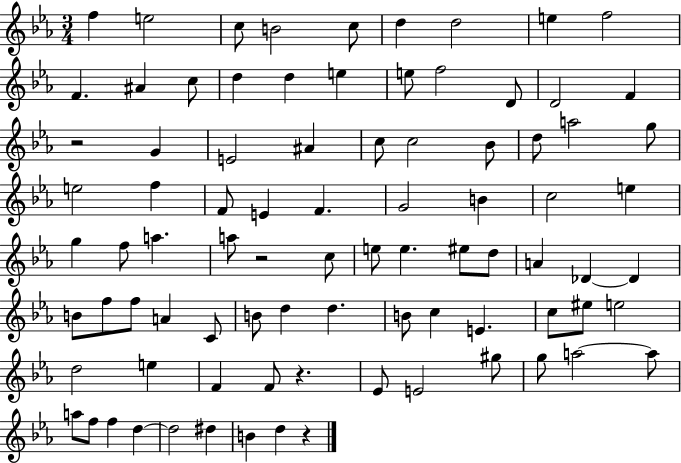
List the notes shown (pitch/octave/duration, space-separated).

F5/q E5/h C5/e B4/h C5/e D5/q D5/h E5/q F5/h F4/q. A#4/q C5/e D5/q D5/q E5/q E5/e F5/h D4/e D4/h F4/q R/h G4/q E4/h A#4/q C5/e C5/h Bb4/e D5/e A5/h G5/e E5/h F5/q F4/e E4/q F4/q. G4/h B4/q C5/h E5/q G5/q F5/e A5/q. A5/e R/h C5/e E5/e E5/q. E#5/e D5/e A4/q Db4/q Db4/q B4/e F5/e F5/e A4/q C4/e B4/e D5/q D5/q. B4/e C5/q E4/q. C5/e E#5/e E5/h D5/h E5/q F4/q F4/e R/q. Eb4/e E4/h G#5/e G5/e A5/h A5/e A5/e F5/e F5/q D5/q D5/h D#5/q B4/q D5/q R/q